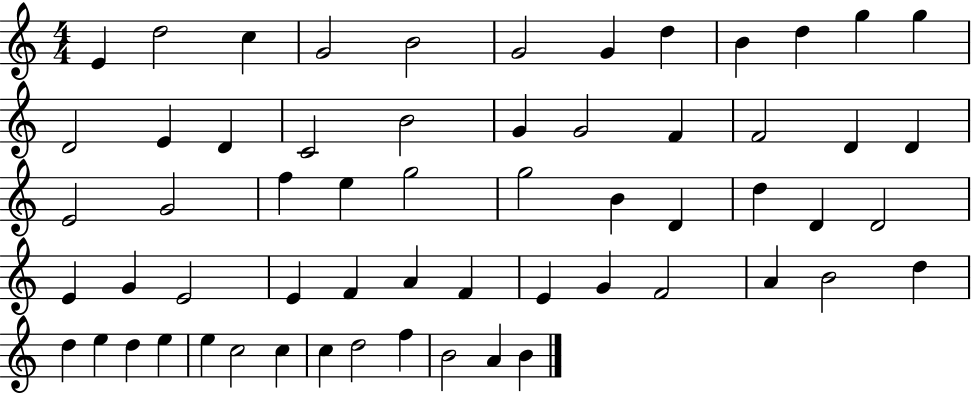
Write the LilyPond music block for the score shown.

{
  \clef treble
  \numericTimeSignature
  \time 4/4
  \key c \major
  e'4 d''2 c''4 | g'2 b'2 | g'2 g'4 d''4 | b'4 d''4 g''4 g''4 | \break d'2 e'4 d'4 | c'2 b'2 | g'4 g'2 f'4 | f'2 d'4 d'4 | \break e'2 g'2 | f''4 e''4 g''2 | g''2 b'4 d'4 | d''4 d'4 d'2 | \break e'4 g'4 e'2 | e'4 f'4 a'4 f'4 | e'4 g'4 f'2 | a'4 b'2 d''4 | \break d''4 e''4 d''4 e''4 | e''4 c''2 c''4 | c''4 d''2 f''4 | b'2 a'4 b'4 | \break \bar "|."
}